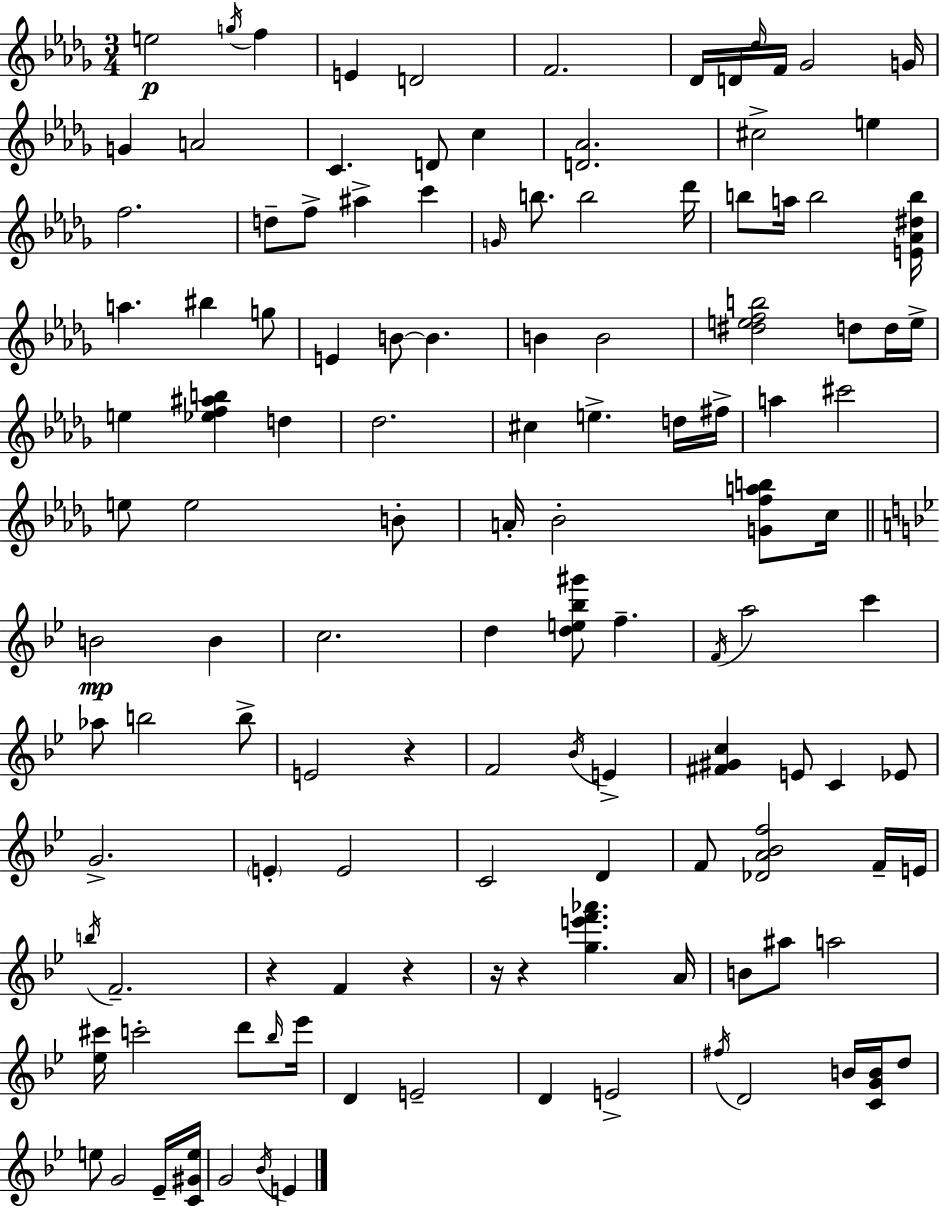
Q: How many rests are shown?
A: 5